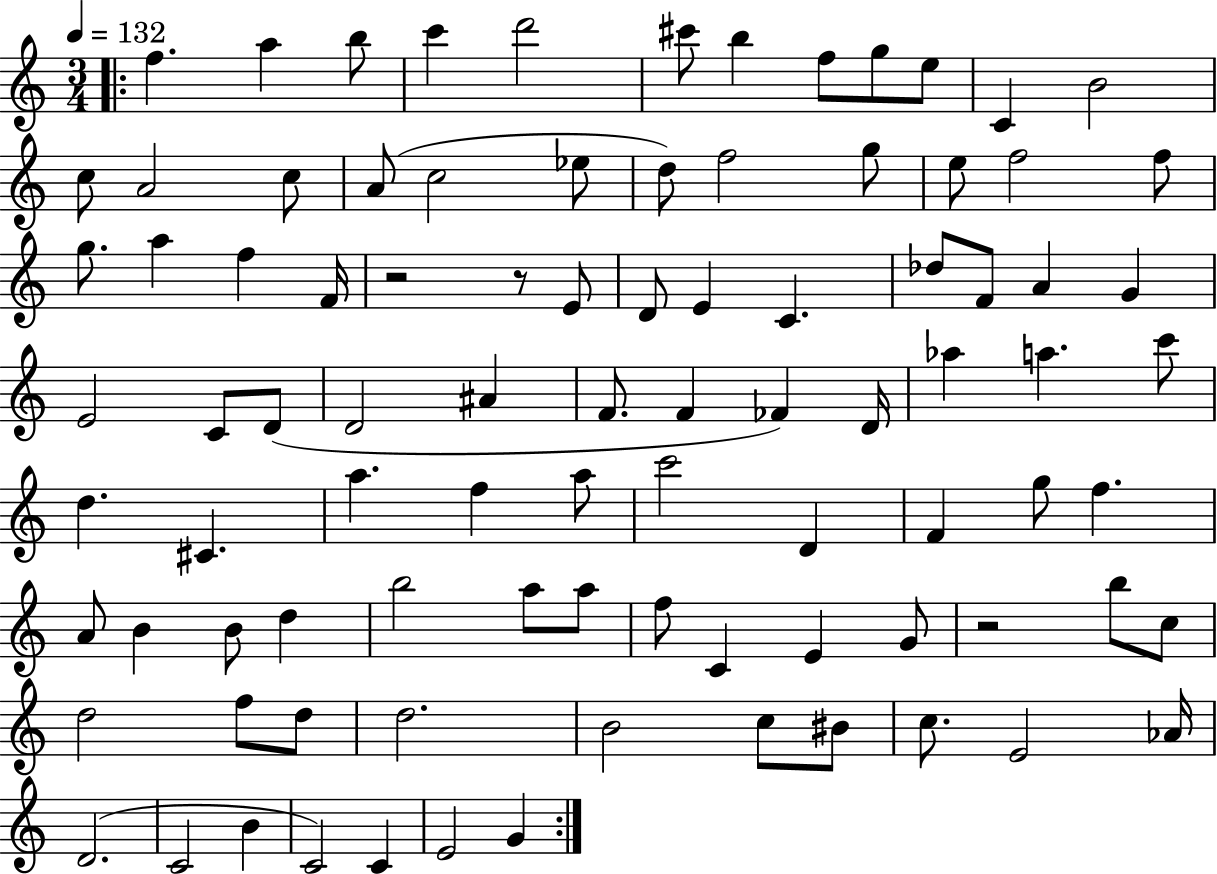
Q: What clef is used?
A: treble